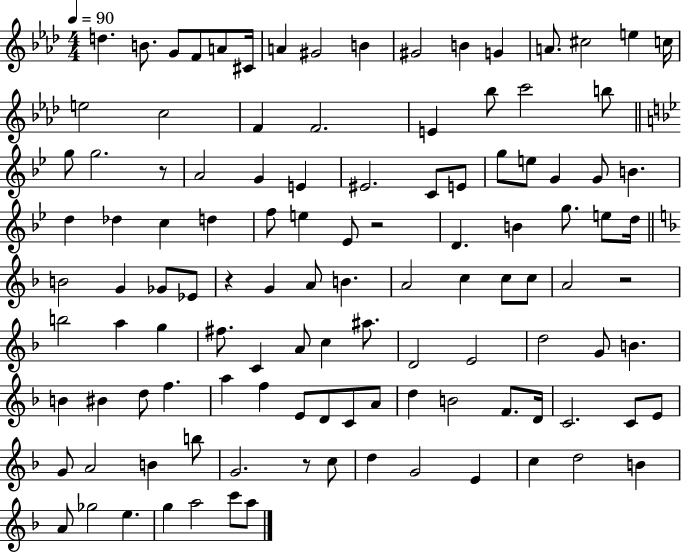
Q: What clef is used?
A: treble